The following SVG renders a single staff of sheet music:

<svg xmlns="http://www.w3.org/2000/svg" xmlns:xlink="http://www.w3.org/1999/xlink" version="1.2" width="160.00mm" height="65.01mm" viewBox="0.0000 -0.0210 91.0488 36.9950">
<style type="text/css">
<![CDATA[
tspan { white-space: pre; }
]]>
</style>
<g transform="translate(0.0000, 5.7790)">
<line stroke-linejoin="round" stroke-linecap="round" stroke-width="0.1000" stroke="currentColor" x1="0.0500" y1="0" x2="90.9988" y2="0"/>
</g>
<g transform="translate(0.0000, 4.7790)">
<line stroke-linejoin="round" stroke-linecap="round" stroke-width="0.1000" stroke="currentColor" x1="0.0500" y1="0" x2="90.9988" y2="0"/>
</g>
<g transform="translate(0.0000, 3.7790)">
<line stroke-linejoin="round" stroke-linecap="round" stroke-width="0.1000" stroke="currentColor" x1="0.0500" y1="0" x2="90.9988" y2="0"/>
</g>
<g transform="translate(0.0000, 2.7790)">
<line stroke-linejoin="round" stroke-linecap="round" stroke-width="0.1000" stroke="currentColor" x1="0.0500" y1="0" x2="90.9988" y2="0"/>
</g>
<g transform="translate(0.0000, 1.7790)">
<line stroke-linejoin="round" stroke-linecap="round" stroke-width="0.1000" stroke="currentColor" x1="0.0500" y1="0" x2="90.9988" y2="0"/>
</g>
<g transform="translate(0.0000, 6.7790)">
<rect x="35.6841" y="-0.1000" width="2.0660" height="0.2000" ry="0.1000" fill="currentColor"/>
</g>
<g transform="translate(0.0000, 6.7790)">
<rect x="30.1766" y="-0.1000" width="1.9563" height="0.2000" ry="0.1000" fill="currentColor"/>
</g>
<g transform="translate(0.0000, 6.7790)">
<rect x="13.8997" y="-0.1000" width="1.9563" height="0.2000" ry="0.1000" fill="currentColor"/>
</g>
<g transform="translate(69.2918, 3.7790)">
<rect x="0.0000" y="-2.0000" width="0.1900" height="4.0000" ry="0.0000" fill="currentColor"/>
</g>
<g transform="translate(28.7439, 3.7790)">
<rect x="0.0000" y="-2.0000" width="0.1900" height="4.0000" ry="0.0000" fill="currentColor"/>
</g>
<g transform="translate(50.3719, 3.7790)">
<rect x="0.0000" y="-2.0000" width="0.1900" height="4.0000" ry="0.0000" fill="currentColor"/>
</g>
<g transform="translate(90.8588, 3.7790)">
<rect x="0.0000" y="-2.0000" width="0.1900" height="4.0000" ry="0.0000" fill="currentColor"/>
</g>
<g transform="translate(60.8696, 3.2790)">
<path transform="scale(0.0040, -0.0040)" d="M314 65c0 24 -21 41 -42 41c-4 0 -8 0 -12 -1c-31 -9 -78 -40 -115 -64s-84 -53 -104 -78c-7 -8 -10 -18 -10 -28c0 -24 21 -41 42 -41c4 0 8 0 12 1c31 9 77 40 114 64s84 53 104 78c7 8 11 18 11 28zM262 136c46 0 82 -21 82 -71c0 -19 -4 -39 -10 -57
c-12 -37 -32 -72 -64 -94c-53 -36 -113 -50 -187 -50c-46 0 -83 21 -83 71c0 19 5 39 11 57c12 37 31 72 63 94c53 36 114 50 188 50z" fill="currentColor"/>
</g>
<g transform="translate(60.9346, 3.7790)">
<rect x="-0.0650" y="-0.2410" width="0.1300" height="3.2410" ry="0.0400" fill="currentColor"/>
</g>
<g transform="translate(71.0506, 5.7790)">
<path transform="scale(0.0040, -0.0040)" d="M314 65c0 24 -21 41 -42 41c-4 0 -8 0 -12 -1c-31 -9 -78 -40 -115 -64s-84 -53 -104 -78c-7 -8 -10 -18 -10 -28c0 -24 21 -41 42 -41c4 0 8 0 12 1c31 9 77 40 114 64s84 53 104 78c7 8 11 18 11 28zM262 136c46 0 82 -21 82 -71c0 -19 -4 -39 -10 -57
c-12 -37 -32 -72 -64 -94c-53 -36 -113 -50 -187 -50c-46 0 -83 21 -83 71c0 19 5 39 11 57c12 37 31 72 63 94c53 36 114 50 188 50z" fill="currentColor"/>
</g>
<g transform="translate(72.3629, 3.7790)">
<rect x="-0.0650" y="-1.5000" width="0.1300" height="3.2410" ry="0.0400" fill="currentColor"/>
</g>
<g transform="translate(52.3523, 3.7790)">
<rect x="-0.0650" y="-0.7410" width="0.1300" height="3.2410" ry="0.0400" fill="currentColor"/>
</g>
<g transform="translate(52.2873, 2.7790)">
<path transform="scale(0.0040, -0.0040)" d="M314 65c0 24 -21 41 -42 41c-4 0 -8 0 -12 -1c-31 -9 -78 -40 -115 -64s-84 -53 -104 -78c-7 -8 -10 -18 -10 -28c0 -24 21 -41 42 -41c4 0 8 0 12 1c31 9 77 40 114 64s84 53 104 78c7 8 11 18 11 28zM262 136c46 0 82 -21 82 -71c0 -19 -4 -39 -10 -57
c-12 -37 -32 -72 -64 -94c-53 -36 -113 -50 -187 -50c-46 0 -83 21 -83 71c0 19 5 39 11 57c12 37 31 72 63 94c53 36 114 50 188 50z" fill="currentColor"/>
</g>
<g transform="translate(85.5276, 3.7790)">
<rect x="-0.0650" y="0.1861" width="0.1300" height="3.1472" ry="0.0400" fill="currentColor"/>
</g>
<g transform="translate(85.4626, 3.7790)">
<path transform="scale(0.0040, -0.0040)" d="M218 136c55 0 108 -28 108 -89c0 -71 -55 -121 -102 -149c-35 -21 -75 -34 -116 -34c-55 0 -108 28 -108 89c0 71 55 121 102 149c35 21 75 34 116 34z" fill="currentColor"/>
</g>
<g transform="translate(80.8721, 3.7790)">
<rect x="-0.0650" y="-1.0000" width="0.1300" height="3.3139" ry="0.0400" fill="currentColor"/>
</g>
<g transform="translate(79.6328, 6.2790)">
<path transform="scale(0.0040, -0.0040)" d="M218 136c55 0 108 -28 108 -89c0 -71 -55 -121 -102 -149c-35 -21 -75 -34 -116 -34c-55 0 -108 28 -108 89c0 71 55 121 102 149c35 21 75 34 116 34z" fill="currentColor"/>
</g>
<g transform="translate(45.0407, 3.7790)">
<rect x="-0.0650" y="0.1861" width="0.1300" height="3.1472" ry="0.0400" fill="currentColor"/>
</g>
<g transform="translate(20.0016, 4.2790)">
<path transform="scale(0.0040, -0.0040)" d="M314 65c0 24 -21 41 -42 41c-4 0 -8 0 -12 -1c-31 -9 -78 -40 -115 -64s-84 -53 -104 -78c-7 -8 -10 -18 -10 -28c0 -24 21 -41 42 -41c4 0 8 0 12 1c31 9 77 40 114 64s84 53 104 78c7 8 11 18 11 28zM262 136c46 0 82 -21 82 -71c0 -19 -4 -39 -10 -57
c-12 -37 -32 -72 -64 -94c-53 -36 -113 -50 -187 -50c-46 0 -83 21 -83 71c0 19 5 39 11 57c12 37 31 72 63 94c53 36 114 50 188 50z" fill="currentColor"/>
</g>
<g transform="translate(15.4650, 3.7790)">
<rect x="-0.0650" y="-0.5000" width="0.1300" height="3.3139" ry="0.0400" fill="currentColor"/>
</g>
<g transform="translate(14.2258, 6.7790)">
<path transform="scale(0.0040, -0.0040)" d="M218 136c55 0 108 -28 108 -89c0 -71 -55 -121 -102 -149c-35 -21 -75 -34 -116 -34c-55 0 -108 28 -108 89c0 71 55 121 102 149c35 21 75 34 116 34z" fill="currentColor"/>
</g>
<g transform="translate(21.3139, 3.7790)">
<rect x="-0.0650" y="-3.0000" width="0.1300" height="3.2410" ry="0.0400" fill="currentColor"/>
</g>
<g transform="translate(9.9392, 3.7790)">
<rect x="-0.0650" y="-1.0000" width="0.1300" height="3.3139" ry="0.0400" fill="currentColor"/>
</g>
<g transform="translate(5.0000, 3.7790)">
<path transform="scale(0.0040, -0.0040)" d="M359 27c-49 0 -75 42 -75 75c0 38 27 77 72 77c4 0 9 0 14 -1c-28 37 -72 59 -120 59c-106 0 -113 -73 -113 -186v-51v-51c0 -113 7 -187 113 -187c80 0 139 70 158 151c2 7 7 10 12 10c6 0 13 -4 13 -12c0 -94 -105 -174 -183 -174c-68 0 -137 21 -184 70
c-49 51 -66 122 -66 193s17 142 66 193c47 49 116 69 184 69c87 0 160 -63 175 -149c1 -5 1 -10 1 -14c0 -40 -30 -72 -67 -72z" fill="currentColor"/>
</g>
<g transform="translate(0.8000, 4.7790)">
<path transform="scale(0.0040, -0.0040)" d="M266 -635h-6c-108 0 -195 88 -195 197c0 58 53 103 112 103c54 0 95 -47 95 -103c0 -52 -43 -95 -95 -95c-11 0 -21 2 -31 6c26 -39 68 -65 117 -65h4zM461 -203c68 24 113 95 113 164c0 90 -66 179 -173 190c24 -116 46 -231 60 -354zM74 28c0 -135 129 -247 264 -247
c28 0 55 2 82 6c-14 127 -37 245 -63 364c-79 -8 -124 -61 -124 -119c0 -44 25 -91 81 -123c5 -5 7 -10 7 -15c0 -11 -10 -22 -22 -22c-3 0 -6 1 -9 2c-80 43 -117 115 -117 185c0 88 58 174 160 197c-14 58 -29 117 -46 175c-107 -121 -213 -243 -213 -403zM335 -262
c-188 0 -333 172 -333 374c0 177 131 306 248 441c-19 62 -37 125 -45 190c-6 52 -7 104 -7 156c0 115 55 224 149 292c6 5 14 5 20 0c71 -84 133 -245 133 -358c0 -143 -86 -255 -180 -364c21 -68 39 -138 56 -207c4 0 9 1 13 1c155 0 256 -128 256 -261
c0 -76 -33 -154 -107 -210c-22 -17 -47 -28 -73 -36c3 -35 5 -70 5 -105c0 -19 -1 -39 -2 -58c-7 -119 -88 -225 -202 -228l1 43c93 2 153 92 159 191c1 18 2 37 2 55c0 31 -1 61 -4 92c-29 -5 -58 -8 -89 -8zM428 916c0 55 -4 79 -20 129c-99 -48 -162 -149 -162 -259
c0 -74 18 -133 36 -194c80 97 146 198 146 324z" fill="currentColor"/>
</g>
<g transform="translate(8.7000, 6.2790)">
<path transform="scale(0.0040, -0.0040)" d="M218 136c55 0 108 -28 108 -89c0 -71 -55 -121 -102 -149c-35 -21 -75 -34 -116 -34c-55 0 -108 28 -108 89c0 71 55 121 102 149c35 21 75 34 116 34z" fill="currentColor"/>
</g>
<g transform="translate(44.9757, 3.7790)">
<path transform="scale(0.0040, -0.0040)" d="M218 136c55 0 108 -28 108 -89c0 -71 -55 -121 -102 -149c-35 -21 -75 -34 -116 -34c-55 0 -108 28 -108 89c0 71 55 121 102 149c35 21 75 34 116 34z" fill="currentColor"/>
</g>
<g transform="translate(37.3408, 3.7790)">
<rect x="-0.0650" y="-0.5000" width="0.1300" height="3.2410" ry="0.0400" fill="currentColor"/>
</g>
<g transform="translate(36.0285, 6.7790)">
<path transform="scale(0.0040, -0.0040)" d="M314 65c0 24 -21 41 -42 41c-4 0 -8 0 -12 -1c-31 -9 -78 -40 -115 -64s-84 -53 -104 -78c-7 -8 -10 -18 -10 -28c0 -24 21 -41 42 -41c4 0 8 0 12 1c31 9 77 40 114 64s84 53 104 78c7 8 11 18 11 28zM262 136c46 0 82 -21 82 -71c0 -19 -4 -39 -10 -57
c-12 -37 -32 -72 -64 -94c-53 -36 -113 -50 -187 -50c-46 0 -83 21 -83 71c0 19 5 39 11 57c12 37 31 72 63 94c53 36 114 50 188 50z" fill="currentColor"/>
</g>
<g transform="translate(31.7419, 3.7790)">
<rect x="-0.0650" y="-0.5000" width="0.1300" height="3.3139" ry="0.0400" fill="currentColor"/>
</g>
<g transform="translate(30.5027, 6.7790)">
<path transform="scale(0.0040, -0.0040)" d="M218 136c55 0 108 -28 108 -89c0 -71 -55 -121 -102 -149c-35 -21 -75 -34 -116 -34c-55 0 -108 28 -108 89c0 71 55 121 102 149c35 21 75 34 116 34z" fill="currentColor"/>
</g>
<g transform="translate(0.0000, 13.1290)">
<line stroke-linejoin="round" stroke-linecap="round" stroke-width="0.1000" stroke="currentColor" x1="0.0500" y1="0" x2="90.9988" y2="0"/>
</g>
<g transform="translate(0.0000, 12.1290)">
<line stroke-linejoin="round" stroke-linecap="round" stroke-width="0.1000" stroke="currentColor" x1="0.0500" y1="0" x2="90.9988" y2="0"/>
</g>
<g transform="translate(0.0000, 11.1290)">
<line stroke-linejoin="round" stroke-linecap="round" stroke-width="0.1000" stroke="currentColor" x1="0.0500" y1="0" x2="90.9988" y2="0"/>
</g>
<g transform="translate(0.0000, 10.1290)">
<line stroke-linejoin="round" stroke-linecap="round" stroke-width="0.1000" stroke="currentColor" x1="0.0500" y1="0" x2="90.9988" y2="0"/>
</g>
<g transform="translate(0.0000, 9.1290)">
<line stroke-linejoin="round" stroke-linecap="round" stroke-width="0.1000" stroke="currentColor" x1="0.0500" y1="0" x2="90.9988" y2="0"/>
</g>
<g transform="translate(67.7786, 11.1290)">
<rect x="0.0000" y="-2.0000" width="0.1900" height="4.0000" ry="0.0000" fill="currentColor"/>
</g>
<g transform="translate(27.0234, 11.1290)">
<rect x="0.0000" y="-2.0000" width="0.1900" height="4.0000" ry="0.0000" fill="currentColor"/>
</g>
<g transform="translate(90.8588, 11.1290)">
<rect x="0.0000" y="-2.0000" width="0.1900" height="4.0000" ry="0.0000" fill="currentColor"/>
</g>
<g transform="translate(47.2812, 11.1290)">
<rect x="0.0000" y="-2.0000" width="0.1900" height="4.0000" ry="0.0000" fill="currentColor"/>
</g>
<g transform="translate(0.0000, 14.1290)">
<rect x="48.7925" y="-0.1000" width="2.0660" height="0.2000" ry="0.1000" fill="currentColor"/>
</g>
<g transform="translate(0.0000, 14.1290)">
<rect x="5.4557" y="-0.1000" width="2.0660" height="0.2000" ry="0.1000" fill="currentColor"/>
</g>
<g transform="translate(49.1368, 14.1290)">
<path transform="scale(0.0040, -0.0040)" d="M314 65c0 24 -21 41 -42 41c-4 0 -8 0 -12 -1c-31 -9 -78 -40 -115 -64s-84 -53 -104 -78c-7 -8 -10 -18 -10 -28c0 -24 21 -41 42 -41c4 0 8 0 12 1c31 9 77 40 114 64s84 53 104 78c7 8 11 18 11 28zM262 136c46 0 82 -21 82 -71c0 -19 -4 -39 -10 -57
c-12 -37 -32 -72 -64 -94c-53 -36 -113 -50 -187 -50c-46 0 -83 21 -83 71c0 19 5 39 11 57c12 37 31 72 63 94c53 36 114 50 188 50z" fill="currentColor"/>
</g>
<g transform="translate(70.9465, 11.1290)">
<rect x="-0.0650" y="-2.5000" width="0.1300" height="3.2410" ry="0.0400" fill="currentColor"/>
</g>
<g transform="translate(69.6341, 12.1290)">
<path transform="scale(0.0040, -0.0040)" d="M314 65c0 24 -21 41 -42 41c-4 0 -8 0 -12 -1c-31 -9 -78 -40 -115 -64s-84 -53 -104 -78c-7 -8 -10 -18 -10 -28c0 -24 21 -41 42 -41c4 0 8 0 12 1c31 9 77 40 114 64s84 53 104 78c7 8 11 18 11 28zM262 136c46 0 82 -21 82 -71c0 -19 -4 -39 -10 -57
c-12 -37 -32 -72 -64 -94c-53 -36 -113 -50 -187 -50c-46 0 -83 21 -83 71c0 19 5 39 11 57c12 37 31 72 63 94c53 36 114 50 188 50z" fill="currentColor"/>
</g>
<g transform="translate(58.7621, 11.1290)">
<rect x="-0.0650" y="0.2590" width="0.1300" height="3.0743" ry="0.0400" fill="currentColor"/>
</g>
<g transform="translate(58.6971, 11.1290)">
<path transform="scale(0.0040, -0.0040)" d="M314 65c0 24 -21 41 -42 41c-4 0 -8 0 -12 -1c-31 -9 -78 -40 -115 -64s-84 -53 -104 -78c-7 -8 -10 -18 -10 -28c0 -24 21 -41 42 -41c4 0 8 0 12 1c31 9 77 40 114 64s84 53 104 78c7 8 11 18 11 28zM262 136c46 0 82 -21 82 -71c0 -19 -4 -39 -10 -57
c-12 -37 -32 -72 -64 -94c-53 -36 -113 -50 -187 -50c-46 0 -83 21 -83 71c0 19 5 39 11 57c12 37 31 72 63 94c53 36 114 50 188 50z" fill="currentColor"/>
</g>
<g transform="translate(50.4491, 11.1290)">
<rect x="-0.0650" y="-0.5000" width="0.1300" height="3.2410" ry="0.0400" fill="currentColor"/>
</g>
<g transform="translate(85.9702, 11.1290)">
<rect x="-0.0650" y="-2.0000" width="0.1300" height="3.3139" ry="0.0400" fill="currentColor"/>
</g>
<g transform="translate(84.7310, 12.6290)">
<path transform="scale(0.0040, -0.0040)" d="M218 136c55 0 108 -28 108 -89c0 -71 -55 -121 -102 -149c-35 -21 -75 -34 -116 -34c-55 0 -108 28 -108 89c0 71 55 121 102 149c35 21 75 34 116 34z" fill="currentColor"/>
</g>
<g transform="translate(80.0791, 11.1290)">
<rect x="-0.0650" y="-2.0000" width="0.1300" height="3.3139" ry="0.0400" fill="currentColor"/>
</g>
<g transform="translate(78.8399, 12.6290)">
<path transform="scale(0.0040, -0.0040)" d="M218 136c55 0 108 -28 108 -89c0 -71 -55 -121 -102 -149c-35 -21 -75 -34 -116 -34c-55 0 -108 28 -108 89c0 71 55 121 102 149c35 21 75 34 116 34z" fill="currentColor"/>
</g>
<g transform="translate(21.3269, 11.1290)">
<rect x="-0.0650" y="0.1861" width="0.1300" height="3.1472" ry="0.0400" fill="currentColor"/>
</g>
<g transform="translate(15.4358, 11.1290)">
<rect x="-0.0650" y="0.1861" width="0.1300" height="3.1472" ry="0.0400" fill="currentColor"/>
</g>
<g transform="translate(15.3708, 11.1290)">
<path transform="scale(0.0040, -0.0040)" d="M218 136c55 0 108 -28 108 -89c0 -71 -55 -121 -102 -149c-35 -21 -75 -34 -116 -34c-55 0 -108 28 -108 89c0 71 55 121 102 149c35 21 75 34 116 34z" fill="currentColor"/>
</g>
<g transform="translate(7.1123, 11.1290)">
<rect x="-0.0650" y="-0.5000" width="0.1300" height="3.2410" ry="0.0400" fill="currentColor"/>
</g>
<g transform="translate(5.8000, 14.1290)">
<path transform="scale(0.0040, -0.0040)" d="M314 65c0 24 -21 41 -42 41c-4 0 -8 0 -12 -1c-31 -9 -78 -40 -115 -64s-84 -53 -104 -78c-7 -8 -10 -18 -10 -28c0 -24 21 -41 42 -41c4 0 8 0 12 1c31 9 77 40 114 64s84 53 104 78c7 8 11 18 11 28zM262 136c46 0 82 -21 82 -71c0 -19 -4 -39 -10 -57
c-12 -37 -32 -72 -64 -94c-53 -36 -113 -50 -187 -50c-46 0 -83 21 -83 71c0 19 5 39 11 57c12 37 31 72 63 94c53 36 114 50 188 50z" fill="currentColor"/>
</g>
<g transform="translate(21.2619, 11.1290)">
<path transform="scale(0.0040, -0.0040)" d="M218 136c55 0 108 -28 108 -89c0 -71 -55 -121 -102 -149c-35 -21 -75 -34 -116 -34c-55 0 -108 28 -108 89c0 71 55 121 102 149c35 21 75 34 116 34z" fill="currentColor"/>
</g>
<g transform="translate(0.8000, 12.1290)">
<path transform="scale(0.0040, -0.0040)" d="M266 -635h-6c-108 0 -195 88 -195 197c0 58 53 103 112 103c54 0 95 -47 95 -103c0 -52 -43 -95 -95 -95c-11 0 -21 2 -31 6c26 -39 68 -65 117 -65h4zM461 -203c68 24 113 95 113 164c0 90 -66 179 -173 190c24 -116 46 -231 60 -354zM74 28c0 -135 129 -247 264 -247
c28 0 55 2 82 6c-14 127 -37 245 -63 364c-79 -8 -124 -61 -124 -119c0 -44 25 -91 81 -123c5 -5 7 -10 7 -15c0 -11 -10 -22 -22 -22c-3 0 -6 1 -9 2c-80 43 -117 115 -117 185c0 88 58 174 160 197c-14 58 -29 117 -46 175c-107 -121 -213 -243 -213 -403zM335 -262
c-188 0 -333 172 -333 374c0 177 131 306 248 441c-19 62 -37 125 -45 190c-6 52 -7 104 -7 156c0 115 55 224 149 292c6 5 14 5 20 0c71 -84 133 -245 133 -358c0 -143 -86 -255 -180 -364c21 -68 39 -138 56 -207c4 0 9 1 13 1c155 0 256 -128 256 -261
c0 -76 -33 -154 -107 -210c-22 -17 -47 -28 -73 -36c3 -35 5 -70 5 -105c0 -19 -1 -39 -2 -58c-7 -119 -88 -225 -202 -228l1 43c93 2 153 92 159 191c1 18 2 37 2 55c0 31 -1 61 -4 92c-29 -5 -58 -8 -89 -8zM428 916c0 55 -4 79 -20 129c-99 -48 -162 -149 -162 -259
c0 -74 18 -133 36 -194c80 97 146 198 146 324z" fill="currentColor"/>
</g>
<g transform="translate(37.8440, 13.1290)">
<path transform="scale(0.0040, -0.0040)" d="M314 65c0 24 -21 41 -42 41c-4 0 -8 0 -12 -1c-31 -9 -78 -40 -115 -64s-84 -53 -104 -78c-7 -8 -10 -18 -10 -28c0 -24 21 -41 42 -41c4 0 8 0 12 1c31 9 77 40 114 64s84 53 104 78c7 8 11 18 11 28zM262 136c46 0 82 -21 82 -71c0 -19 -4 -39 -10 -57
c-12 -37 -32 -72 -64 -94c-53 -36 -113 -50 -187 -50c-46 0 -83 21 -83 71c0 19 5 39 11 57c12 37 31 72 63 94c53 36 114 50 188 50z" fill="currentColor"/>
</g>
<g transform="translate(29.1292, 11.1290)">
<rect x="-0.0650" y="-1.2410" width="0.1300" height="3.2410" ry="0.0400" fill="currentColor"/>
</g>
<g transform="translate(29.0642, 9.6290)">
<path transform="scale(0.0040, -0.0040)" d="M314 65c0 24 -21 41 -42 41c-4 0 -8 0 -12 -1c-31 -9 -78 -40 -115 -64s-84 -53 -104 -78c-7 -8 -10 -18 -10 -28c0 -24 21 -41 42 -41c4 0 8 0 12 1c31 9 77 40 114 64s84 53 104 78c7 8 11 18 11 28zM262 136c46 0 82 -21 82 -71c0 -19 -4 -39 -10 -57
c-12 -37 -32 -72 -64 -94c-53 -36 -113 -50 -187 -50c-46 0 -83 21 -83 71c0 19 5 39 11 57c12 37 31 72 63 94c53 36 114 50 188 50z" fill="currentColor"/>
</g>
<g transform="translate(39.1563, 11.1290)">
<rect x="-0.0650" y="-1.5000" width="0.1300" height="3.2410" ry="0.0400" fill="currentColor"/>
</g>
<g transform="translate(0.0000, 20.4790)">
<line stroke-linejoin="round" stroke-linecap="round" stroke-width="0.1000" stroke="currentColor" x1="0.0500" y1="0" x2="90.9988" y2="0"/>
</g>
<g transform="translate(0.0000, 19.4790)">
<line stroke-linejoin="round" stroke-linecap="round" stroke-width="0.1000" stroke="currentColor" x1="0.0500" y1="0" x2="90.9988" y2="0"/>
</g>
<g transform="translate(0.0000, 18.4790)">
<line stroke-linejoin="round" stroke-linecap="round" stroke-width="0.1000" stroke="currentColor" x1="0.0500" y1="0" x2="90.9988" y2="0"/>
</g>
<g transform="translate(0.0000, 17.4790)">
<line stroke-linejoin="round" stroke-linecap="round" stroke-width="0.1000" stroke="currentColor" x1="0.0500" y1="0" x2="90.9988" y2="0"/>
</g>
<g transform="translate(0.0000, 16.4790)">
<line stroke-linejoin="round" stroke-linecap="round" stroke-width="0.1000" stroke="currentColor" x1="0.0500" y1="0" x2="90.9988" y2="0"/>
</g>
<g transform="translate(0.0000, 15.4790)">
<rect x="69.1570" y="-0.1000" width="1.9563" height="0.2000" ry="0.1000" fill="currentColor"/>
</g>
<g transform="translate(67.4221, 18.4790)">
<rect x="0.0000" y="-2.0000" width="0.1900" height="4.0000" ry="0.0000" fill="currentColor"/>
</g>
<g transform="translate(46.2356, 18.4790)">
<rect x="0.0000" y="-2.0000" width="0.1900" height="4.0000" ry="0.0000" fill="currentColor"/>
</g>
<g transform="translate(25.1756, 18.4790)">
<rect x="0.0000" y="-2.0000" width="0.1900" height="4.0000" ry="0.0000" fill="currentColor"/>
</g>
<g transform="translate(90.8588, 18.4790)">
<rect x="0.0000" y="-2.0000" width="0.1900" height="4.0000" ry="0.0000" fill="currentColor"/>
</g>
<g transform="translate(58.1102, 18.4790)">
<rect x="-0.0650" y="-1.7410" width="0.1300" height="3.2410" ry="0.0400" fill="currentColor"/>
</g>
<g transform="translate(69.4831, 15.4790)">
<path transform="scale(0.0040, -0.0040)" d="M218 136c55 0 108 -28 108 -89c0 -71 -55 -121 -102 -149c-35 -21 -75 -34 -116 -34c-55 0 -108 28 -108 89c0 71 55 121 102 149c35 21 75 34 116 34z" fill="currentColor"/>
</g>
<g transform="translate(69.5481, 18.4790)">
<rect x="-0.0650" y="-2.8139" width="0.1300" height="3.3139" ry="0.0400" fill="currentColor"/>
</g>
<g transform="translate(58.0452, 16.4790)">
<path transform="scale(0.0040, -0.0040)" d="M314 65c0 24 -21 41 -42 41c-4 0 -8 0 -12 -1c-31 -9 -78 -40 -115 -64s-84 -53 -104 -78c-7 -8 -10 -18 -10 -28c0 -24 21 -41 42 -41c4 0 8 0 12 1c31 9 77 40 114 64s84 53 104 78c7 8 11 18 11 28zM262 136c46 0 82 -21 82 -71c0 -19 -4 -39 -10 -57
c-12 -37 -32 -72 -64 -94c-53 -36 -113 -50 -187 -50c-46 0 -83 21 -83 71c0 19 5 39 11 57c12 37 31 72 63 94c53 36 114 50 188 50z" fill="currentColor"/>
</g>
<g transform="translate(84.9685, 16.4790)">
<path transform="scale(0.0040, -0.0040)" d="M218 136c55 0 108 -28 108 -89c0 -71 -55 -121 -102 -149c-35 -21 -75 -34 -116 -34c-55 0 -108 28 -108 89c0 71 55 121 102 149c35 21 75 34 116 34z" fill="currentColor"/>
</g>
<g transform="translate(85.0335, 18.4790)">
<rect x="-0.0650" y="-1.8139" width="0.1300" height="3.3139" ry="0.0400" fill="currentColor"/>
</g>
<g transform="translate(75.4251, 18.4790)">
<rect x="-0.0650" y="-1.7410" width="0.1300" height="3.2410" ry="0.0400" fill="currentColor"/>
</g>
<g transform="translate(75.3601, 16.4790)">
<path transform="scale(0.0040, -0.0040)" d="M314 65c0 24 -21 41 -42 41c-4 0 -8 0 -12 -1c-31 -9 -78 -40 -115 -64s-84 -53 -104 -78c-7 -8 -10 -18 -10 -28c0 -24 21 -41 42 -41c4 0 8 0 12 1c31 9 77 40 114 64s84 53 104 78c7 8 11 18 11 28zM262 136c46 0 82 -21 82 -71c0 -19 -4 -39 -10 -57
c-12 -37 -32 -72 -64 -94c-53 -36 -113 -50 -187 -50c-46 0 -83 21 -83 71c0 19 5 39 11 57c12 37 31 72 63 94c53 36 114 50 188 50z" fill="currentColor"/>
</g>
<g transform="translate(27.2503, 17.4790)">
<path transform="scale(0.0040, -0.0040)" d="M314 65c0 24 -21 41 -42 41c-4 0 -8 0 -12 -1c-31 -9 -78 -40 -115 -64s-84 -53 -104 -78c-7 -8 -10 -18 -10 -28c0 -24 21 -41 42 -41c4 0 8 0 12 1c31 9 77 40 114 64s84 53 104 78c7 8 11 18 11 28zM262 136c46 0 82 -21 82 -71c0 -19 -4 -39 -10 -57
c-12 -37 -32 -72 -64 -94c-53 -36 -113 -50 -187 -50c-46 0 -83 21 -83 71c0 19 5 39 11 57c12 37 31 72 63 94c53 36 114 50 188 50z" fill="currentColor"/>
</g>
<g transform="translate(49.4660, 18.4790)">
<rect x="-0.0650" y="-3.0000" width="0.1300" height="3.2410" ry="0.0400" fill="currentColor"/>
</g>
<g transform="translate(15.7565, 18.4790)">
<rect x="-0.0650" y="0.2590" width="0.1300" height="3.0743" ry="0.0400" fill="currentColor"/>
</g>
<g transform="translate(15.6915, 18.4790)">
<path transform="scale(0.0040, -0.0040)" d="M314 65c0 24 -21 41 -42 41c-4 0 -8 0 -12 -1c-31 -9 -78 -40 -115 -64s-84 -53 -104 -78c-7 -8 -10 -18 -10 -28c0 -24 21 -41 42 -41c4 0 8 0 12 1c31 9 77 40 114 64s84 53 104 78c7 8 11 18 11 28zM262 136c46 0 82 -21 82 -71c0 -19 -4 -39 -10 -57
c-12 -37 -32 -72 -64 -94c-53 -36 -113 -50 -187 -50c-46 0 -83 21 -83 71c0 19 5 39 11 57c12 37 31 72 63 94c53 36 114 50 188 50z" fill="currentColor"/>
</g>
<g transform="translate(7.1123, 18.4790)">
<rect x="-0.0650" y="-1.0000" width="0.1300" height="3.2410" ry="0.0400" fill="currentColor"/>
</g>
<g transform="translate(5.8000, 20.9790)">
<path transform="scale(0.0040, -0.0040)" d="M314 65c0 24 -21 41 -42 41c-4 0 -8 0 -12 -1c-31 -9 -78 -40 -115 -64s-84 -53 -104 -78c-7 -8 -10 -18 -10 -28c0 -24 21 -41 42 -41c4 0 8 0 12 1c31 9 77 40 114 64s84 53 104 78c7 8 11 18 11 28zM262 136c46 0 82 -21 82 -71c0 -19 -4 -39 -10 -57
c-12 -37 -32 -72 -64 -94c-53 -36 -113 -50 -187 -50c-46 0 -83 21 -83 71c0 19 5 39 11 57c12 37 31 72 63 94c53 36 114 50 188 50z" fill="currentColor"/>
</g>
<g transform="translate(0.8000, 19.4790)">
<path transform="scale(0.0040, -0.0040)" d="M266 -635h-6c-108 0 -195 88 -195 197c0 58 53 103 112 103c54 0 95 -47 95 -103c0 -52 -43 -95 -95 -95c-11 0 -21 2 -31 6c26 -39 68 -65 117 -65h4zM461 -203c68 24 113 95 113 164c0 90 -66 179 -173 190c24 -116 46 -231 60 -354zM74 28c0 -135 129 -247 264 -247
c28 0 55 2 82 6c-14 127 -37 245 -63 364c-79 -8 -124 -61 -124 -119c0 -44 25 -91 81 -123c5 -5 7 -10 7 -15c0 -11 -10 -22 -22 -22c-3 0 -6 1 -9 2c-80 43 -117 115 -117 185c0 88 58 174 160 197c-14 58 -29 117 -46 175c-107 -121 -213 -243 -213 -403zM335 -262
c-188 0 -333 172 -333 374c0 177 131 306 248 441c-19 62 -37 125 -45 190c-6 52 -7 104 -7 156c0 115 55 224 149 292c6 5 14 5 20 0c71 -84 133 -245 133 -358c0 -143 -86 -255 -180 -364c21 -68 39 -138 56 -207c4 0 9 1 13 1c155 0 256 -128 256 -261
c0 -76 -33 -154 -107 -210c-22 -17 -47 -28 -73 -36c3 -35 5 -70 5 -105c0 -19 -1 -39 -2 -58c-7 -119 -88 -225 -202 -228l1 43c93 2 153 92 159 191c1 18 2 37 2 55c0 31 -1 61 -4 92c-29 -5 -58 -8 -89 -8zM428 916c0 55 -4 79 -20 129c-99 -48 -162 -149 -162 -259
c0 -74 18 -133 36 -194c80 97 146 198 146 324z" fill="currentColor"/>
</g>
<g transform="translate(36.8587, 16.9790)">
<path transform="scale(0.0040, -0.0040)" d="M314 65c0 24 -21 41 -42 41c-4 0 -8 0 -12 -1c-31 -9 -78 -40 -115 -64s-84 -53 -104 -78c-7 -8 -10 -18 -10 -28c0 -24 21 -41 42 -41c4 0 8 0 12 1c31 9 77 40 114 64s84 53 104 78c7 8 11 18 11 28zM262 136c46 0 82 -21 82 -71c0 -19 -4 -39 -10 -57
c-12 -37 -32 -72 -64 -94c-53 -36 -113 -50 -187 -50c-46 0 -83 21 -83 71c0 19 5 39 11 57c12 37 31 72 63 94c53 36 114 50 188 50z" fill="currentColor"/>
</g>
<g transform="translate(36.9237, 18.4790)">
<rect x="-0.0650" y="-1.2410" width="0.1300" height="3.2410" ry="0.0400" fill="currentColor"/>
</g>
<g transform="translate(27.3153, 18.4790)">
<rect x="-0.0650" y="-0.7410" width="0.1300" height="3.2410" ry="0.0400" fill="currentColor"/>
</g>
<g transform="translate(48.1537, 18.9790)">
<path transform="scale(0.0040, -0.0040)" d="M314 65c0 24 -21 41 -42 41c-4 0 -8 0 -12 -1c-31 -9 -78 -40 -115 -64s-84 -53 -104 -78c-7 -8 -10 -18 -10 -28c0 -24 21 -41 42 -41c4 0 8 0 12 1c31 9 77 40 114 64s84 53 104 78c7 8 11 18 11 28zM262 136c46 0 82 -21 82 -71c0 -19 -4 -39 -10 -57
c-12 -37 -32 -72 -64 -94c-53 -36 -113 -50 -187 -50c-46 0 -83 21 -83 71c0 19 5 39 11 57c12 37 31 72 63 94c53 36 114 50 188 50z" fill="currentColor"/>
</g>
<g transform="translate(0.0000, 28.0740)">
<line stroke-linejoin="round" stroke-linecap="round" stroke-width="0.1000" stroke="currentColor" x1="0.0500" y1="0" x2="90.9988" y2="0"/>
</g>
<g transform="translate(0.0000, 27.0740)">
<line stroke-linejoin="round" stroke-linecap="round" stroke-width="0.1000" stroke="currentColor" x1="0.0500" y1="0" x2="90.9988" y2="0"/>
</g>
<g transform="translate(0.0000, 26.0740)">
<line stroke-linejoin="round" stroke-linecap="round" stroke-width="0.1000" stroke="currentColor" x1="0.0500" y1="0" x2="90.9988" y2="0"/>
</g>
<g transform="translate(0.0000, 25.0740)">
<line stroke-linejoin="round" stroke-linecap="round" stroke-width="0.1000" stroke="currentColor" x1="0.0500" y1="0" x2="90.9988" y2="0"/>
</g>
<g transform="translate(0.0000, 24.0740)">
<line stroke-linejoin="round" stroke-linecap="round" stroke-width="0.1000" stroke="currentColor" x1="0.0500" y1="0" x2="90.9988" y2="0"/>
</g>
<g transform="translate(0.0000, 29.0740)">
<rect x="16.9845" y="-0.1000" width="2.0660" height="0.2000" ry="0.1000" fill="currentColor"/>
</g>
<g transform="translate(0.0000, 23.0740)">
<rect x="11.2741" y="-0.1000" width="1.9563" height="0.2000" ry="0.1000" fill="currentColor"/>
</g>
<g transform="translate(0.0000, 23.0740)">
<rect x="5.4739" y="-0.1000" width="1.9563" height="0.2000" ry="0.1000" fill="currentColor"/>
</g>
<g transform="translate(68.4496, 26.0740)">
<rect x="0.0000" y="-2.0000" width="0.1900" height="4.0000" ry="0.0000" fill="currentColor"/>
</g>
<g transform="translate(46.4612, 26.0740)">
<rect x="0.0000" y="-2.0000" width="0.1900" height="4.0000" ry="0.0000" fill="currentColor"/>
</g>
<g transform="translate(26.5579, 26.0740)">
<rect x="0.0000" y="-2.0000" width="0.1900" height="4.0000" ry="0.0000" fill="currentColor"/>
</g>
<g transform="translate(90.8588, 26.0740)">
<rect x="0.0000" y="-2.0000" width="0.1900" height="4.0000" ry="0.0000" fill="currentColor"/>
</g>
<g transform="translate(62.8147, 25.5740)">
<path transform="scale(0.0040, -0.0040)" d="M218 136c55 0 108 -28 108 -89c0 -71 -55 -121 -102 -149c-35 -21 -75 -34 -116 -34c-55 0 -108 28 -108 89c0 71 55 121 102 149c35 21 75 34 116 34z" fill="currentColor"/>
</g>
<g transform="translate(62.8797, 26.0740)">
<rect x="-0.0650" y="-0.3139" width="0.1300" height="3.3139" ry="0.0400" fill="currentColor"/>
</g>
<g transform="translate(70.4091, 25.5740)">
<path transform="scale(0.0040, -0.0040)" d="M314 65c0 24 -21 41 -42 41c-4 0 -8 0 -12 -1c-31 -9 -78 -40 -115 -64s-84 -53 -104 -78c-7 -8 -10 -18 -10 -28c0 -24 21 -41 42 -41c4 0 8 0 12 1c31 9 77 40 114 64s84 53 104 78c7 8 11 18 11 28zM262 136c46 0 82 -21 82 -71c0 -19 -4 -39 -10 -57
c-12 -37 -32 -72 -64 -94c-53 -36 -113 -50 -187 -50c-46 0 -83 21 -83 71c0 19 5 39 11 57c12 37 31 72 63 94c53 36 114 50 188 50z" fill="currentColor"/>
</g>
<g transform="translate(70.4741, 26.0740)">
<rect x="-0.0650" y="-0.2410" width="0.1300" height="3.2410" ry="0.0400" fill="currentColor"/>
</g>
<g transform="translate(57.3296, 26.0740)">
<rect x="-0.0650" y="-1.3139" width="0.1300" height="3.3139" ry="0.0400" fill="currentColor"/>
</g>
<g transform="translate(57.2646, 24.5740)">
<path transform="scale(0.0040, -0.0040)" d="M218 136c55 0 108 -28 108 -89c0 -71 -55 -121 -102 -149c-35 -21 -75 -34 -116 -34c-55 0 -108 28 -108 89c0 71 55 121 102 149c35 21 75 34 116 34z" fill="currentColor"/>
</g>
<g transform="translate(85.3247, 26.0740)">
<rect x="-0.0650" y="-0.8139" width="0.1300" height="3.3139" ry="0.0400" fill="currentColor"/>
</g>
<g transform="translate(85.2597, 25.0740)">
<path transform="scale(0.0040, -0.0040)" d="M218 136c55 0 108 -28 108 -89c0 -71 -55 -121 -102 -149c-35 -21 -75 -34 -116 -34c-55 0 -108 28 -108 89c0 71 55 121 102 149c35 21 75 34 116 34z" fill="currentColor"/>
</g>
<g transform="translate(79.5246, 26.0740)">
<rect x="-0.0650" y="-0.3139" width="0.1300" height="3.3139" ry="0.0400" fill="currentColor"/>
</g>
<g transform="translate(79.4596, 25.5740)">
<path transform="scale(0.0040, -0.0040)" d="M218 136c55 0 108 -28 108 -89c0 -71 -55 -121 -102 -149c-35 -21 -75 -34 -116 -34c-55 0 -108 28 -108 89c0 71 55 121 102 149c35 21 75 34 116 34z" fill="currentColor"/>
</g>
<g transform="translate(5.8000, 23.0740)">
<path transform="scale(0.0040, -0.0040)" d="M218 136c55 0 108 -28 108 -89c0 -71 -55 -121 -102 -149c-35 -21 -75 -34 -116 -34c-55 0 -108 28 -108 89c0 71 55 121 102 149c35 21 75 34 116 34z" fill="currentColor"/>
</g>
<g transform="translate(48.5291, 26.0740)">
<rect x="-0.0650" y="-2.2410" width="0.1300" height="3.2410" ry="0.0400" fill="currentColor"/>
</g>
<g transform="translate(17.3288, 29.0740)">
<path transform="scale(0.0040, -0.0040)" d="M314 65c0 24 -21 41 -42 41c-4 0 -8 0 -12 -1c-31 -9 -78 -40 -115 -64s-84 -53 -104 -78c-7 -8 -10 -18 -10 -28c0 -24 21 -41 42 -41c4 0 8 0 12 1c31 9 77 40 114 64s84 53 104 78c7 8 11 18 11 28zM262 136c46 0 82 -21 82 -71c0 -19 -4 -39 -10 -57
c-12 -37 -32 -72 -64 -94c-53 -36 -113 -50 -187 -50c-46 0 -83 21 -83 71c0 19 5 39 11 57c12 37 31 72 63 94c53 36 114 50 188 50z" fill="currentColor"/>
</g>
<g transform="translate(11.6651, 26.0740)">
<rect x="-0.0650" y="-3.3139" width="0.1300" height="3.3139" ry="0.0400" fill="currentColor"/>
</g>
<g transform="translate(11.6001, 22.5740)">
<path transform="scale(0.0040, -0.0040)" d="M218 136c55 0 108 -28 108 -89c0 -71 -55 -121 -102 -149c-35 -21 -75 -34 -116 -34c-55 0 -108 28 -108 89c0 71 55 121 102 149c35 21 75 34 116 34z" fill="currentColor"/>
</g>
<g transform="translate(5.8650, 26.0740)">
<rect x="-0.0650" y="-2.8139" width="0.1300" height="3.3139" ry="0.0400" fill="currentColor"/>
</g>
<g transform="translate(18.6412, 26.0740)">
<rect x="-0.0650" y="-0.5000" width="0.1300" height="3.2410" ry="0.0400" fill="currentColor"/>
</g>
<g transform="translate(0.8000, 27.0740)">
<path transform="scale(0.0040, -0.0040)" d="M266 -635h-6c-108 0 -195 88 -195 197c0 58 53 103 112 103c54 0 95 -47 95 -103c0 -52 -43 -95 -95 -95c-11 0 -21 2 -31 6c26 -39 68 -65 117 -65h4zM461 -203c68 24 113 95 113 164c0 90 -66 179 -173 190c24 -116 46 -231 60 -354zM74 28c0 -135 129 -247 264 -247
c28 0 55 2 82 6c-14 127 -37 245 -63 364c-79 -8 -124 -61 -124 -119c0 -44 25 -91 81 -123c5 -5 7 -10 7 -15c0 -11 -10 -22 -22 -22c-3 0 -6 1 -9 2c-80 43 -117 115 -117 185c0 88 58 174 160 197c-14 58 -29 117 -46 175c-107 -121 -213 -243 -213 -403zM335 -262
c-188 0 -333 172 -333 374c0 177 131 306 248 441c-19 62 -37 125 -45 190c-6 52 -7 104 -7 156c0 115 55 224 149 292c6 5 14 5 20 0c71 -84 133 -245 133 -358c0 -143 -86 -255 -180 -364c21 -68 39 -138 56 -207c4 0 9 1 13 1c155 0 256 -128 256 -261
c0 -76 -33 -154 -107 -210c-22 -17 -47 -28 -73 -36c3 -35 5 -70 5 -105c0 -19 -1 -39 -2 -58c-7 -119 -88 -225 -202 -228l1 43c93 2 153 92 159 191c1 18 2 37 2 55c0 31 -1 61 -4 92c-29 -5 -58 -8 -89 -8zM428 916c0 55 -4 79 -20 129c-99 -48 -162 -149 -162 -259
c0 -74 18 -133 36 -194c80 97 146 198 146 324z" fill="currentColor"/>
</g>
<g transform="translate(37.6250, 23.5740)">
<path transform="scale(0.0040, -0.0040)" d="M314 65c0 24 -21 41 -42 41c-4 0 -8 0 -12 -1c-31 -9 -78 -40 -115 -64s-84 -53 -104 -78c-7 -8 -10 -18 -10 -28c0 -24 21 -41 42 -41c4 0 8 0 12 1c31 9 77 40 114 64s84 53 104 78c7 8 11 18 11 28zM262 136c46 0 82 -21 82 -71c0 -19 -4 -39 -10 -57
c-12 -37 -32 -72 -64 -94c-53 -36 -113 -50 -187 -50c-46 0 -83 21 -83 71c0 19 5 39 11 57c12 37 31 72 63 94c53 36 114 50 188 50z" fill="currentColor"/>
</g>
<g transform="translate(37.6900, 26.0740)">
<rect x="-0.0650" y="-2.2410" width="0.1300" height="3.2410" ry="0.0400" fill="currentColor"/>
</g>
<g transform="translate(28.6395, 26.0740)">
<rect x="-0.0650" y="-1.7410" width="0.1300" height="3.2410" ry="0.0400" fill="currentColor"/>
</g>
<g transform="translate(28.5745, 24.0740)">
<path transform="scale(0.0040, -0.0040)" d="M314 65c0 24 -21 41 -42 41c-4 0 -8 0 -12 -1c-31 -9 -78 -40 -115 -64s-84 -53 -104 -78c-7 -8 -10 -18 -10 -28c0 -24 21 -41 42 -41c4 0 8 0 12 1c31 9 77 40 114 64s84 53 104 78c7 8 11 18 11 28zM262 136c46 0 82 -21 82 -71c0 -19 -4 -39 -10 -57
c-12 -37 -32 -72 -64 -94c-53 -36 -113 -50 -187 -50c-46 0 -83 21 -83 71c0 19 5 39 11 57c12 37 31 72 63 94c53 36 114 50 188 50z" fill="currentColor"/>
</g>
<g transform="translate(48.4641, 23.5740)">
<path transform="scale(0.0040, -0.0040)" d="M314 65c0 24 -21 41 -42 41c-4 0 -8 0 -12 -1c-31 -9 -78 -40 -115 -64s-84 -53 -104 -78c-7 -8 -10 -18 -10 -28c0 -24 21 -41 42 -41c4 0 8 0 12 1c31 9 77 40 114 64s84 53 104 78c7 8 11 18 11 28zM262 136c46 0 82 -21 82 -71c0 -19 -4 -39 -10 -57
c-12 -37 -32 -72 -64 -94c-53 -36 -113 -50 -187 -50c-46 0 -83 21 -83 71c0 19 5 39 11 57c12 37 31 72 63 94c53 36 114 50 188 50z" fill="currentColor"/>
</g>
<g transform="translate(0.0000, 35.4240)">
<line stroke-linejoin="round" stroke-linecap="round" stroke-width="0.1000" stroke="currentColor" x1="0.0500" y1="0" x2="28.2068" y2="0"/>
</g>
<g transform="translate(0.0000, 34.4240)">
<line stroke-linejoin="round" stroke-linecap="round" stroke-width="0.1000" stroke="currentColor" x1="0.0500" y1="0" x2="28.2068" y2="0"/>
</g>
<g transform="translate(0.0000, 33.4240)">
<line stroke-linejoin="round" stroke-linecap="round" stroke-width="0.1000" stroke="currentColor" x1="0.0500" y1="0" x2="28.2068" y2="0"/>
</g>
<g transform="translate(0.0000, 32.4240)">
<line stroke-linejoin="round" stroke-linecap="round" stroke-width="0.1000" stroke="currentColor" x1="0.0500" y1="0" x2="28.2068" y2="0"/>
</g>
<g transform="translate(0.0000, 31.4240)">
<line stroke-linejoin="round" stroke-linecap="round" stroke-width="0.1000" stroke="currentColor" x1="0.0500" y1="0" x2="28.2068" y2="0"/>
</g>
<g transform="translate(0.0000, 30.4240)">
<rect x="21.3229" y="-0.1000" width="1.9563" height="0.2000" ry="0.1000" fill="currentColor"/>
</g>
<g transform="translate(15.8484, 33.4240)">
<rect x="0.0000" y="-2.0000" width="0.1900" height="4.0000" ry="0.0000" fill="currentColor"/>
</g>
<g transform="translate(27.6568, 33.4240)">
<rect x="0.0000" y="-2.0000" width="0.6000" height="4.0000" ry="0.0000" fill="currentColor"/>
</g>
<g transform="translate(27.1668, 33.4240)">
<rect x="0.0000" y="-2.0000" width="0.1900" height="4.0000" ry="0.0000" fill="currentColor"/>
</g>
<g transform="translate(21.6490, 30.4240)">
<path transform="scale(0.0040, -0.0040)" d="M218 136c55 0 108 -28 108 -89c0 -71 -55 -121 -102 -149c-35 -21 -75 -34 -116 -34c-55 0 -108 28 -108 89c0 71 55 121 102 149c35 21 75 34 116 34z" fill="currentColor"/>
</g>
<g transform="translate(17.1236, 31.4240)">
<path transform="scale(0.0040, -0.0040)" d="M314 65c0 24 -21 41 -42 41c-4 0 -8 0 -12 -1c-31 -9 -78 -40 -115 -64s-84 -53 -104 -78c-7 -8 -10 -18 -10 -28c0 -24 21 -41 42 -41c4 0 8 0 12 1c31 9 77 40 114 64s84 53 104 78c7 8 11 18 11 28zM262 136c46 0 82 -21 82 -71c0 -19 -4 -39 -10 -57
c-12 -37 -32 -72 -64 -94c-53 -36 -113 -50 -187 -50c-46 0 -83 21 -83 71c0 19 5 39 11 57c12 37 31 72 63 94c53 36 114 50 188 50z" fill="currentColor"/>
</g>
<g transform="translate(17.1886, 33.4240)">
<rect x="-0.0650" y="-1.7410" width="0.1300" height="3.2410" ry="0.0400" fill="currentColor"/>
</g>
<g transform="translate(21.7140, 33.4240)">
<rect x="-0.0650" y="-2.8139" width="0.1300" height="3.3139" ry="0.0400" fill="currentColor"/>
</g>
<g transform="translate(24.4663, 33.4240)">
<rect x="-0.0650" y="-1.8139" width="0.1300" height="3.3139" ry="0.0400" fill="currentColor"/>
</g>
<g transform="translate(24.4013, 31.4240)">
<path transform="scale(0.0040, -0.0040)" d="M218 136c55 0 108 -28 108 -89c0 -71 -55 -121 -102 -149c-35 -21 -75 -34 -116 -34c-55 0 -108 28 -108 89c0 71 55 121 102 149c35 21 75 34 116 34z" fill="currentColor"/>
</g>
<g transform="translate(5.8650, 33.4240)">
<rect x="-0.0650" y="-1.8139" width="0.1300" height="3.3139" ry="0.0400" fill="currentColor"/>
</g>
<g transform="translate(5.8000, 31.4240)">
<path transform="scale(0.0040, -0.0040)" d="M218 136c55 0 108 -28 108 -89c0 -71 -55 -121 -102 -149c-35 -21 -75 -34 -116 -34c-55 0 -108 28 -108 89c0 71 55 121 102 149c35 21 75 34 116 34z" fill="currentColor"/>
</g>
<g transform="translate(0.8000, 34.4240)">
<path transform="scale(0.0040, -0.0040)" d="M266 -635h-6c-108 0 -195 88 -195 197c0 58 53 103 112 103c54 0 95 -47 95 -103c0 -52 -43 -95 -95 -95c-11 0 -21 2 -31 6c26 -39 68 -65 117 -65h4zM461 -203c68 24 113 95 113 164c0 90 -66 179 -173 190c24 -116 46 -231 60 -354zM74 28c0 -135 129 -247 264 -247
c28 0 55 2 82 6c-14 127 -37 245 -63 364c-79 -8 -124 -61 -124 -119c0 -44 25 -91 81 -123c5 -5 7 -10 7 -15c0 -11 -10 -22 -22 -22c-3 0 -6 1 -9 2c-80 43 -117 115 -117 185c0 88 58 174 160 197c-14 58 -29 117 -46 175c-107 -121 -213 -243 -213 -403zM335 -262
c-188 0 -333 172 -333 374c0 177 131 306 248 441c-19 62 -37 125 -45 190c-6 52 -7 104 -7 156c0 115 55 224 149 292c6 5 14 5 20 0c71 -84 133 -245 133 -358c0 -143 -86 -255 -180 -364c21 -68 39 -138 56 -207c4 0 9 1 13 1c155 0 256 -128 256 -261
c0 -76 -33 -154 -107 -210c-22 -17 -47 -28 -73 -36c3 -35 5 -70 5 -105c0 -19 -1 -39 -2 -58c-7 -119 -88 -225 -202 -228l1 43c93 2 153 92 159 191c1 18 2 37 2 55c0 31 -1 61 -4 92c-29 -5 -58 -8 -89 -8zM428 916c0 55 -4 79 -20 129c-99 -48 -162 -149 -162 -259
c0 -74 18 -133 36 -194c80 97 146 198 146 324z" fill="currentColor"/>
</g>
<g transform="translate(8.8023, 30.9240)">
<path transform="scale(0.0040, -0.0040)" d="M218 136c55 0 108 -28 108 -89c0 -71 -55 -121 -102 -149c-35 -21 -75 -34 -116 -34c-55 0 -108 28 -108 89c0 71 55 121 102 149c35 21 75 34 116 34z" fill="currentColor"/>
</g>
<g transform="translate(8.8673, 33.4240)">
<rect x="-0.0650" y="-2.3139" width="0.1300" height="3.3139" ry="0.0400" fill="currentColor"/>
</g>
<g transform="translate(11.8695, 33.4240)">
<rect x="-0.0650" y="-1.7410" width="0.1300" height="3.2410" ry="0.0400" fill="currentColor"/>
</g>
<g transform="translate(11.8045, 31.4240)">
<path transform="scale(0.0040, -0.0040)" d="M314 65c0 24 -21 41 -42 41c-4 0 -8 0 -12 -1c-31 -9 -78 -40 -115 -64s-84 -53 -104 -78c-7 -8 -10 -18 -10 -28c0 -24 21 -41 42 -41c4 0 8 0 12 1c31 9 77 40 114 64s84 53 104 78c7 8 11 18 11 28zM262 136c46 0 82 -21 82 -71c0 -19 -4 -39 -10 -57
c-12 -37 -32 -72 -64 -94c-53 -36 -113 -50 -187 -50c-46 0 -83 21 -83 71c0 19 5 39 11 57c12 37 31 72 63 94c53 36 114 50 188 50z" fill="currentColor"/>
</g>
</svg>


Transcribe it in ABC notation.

X:1
T:
M:C
L:1/8
K:C
D2 C2 A4 | C2 C4 B2 | d4 c4 | E4 D2 B2 |
C4 B2 B2 | e4 E4 | C4 B4 | G4 F2 F2 |
D4 B4 | d4 e4 | A4 f4 | a2 f4 f2 |
a2 b2 C4 | f4 g4 | g4 e2 c2 | c4 c2 d2 |
f2 g2 f4 | f4 a2 f2 |]